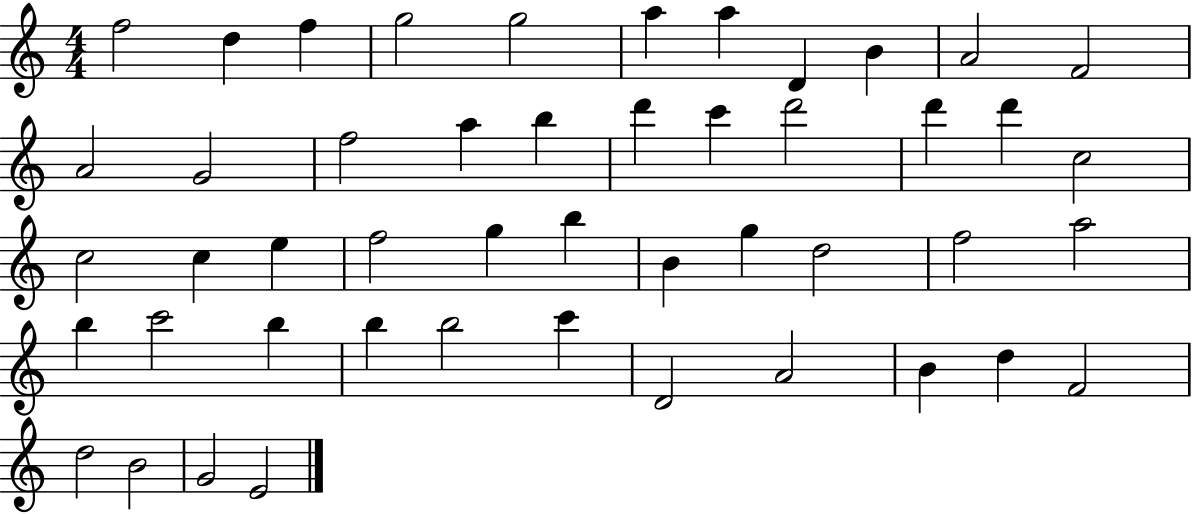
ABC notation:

X:1
T:
M:4/4
L:1/8
K:C
f4 d2 f2 | g4 g4 | a2 a2 D2 B2 | A4 F4 |
A4 G4 | f4 a2 b2 | d'2 c'2 d'4 | d'2 d'2 c4 |
c4 c2 e2 | f4 g2 b2 | B2 g2 d4 | f4 a4 |
b2 c'4 b2 | b2 b4 c'2 | D4 A4 | B2 d2 F4 |
d4 B4 | G4 E4 |]